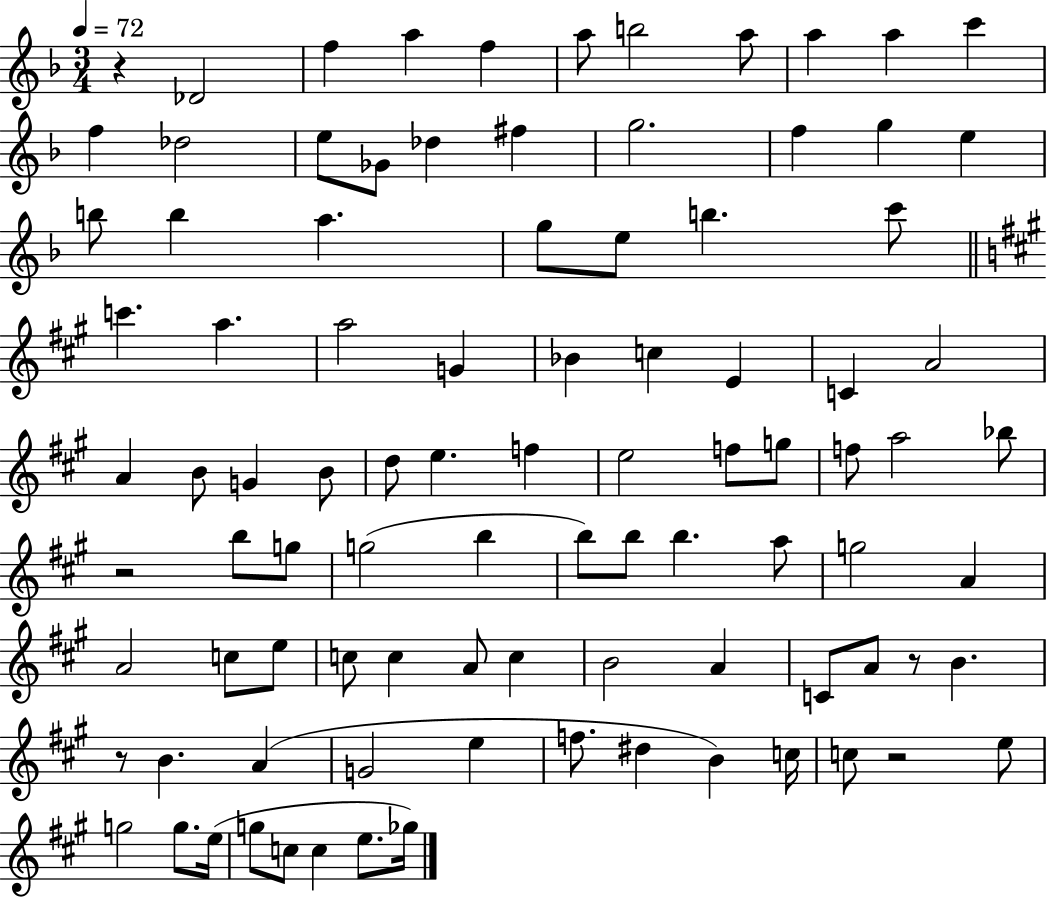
{
  \clef treble
  \numericTimeSignature
  \time 3/4
  \key f \major
  \tempo 4 = 72
  r4 des'2 | f''4 a''4 f''4 | a''8 b''2 a''8 | a''4 a''4 c'''4 | \break f''4 des''2 | e''8 ges'8 des''4 fis''4 | g''2. | f''4 g''4 e''4 | \break b''8 b''4 a''4. | g''8 e''8 b''4. c'''8 | \bar "||" \break \key a \major c'''4. a''4. | a''2 g'4 | bes'4 c''4 e'4 | c'4 a'2 | \break a'4 b'8 g'4 b'8 | d''8 e''4. f''4 | e''2 f''8 g''8 | f''8 a''2 bes''8 | \break r2 b''8 g''8 | g''2( b''4 | b''8) b''8 b''4. a''8 | g''2 a'4 | \break a'2 c''8 e''8 | c''8 c''4 a'8 c''4 | b'2 a'4 | c'8 a'8 r8 b'4. | \break r8 b'4. a'4( | g'2 e''4 | f''8. dis''4 b'4) c''16 | c''8 r2 e''8 | \break g''2 g''8. e''16( | g''8 c''8 c''4 e''8. ges''16) | \bar "|."
}